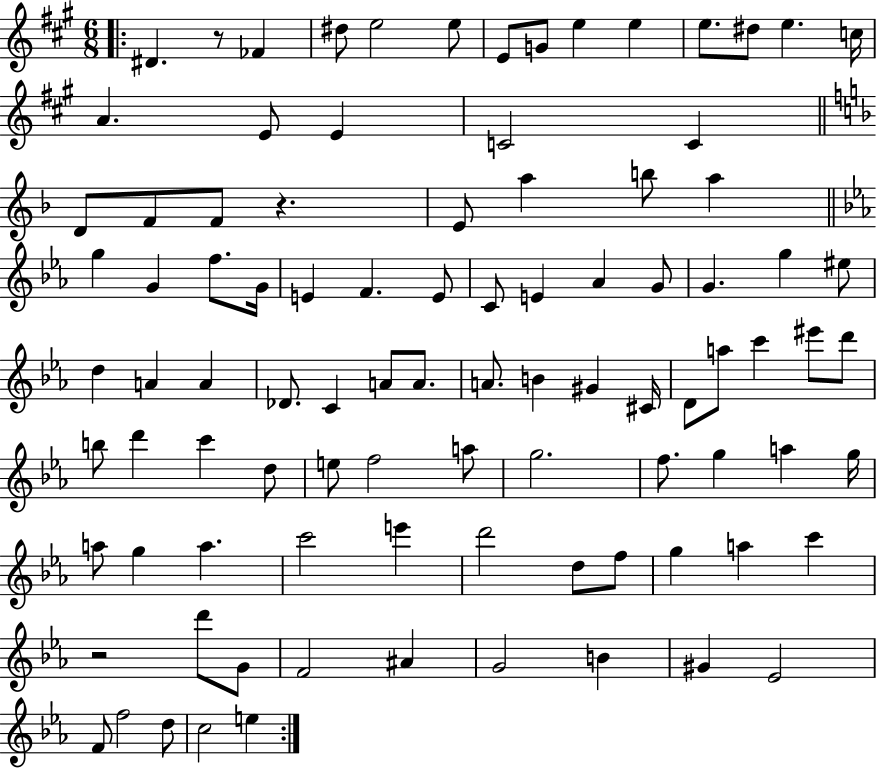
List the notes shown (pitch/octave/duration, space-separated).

D#4/q. R/e Fb4/q D#5/e E5/h E5/e E4/e G4/e E5/q E5/q E5/e. D#5/e E5/q. C5/s A4/q. E4/e E4/q C4/h C4/q D4/e F4/e F4/e R/q. E4/e A5/q B5/e A5/q G5/q G4/q F5/e. G4/s E4/q F4/q. E4/e C4/e E4/q Ab4/q G4/e G4/q. G5/q E#5/e D5/q A4/q A4/q Db4/e. C4/q A4/e A4/e. A4/e. B4/q G#4/q C#4/s D4/e A5/e C6/q E#6/e D6/e B5/e D6/q C6/q D5/e E5/e F5/h A5/e G5/h. F5/e. G5/q A5/q G5/s A5/e G5/q A5/q. C6/h E6/q D6/h D5/e F5/e G5/q A5/q C6/q R/h D6/e G4/e F4/h A#4/q G4/h B4/q G#4/q Eb4/h F4/e F5/h D5/e C5/h E5/q